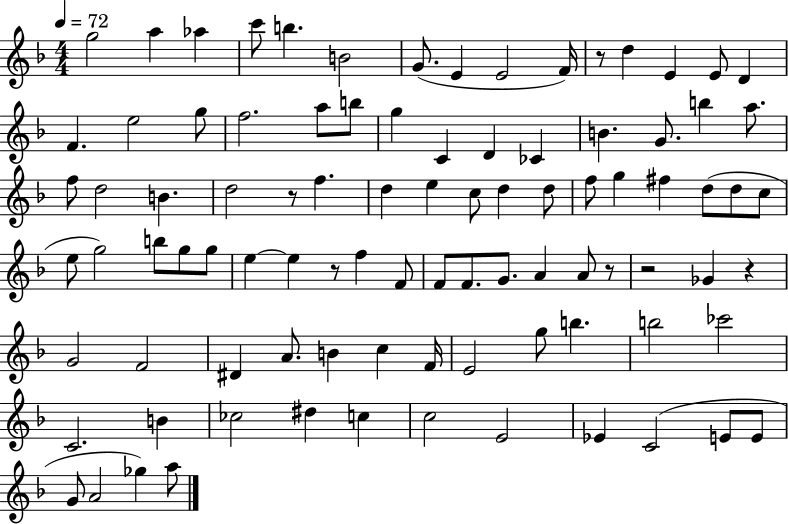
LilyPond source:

{
  \clef treble
  \numericTimeSignature
  \time 4/4
  \key f \major
  \tempo 4 = 72
  g''2 a''4 aes''4 | c'''8 b''4. b'2 | g'8.( e'4 e'2 f'16) | r8 d''4 e'4 e'8 d'4 | \break f'4. e''2 g''8 | f''2. a''8 b''8 | g''4 c'4 d'4 ces'4 | b'4. g'8. b''4 a''8. | \break f''8 d''2 b'4. | d''2 r8 f''4. | d''4 e''4 c''8 d''4 d''8 | f''8 g''4 fis''4 d''8( d''8 c''8 | \break e''8 g''2) b''8 g''8 g''8 | e''4~ e''4 r8 f''4 f'8 | f'8 f'8. g'8. a'4 a'8 r8 | r2 ges'4 r4 | \break g'2 f'2 | dis'4 a'8. b'4 c''4 f'16 | e'2 g''8 b''4. | b''2 ces'''2 | \break c'2. b'4 | ces''2 dis''4 c''4 | c''2 e'2 | ees'4 c'2( e'8 e'8 | \break g'8 a'2 ges''4) a''8 | \bar "|."
}